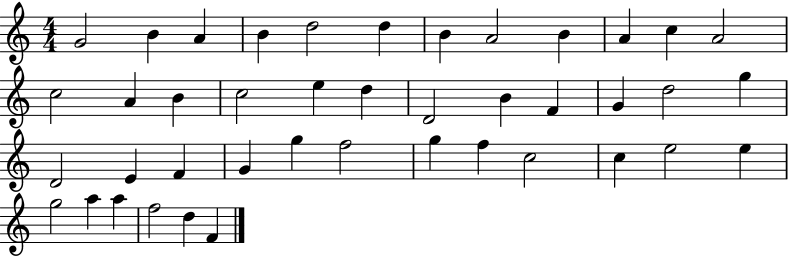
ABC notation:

X:1
T:
M:4/4
L:1/8
K:C
G4 B2 A2 | B2 d4 d2 | B2 A4 B2 | A2 c2 A4 |
c4 A2 B2 | c4 e2 d2 | D4 B2 F2 | G2 d4 g2 |
D4 E2 F2 | G2 g2 f4 | g2 f2 c4 | c2 e4 e2 |
g4 a2 a2 | f4 d2 F2 |]